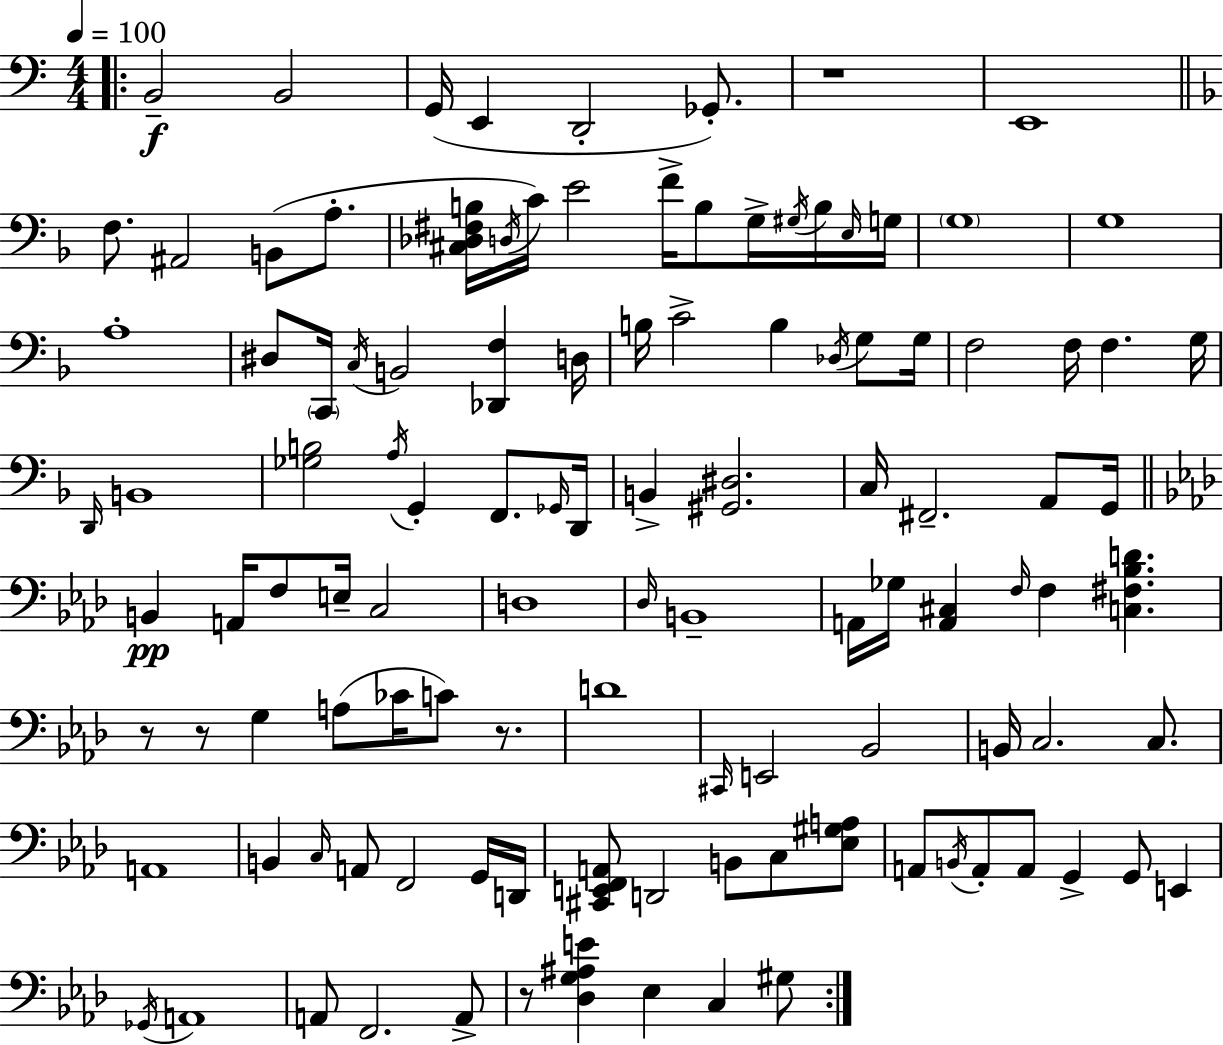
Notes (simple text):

B2/h B2/h G2/s E2/q D2/h Gb2/e. R/w E2/w F3/e. A#2/h B2/e A3/e. [C#3,Db3,F#3,B3]/s {D3/s} C4/s E4/h F4/s B3/e G3/s {G#3/s} B3/s {E3/s} G3/s G3/w G3/w A3/w D#3/e C2/s {C3/s} B2/h [Db2,F3]/q D3/s B3/s C4/h B3/q {Db3/s} G3/e G3/s F3/h F3/s F3/q. G3/s {D2/s} B2/w [Gb3,B3]/h {A3/s} G2/q F2/e. {Gb2/s} D2/s B2/q [G#2,D#3]/h. C3/s F#2/h. A2/e G2/s B2/q A2/s F3/e E3/s C3/h D3/w {Db3/s} B2/w A2/s Gb3/s [A2,C#3]/q {F3/s} F3/q [C3,F#3,Bb3,D4]/q. R/e R/e G3/q A3/e Cb4/s C4/e R/e. D4/w {C#2/s} E2/h Bb2/h B2/s C3/h. C3/e. A2/w B2/q {C3/s} A2/e F2/h G2/s D2/s [C#2,E2,F2,A2]/e D2/h B2/e C3/e [Eb3,G#3,A3]/e A2/e {B2/s} A2/e A2/e G2/q G2/e E2/q {Gb2/s} A2/w A2/e F2/h. A2/e R/e [Db3,G3,A#3,E4]/q Eb3/q C3/q G#3/e